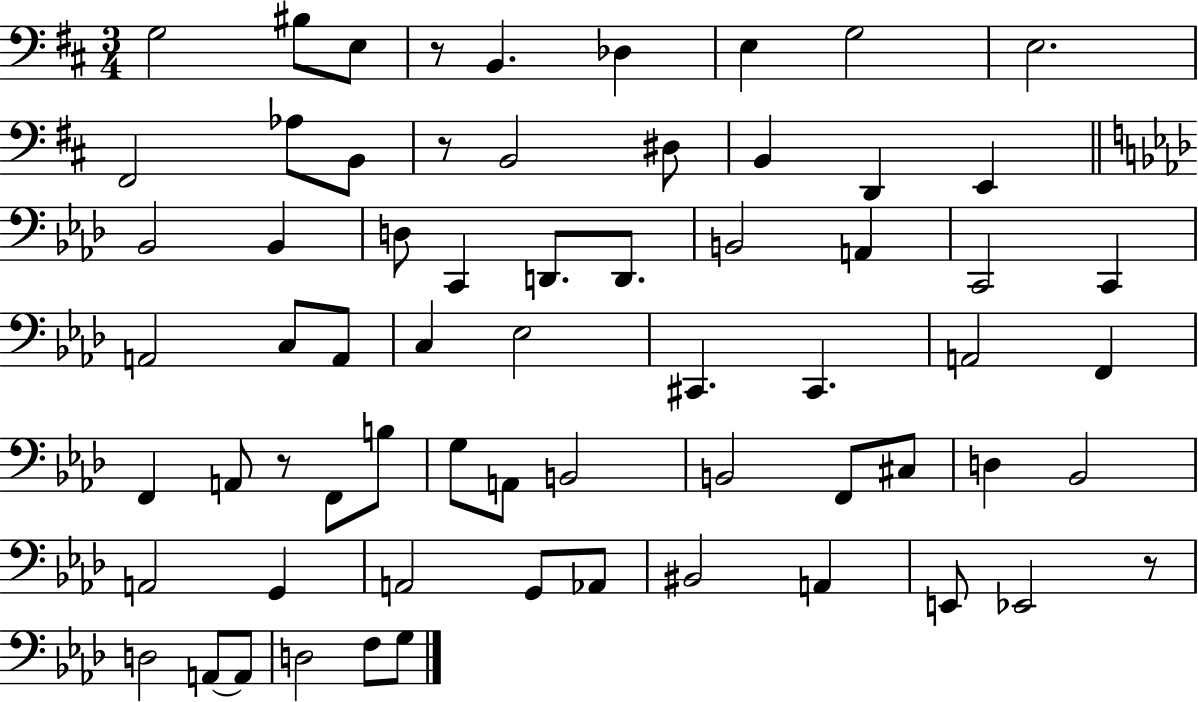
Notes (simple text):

G3/h B#3/e E3/e R/e B2/q. Db3/q E3/q G3/h E3/h. F#2/h Ab3/e B2/e R/e B2/h D#3/e B2/q D2/q E2/q Bb2/h Bb2/q D3/e C2/q D2/e. D2/e. B2/h A2/q C2/h C2/q A2/h C3/e A2/e C3/q Eb3/h C#2/q. C#2/q. A2/h F2/q F2/q A2/e R/e F2/e B3/e G3/e A2/e B2/h B2/h F2/e C#3/e D3/q Bb2/h A2/h G2/q A2/h G2/e Ab2/e B#2/h A2/q E2/e Eb2/h R/e D3/h A2/e A2/e D3/h F3/e G3/e